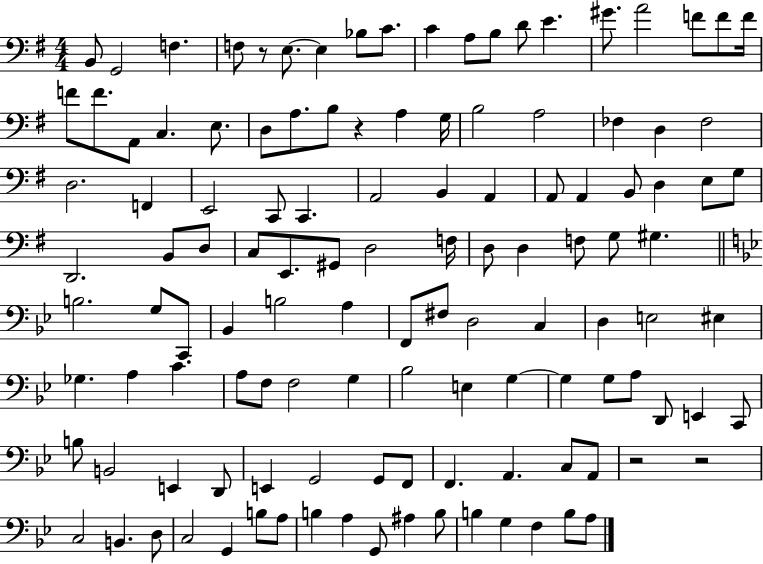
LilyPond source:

{
  \clef bass
  \numericTimeSignature
  \time 4/4
  \key g \major
  b,8 g,2 f4. | f8 r8 e8.~ e4 bes8 c'8. | c'4 a8 b8 d'8 e'4. | gis'8. a'2 f'8 f'8 f'16 | \break f'8 f'8. a,8 c4. e8. | d8 a8. b8 r4 a4 g16 | b2 a2 | fes4 d4 fes2 | \break d2. f,4 | e,2 c,8 c,4. | a,2 b,4 a,4 | a,8 a,4 b,8 d4 e8 g8 | \break d,2. b,8 d8 | c8 e,8. gis,8 d2 f16 | d8 d4 f8 g8 gis4. | \bar "||" \break \key g \minor b2. g8 c,8 | bes,4 b2 a4 | f,8 fis8 d2 c4 | d4 e2 eis4 | \break ges4. a4 c'4. | a8 f8 f2 g4 | bes2 e4 g4~ | g4 g8 a8 d,8 e,4 c,8 | \break b8 b,2 e,4 d,8 | e,4 g,2 g,8 f,8 | f,4. a,4. c8 a,8 | r2 r2 | \break c2 b,4. d8 | c2 g,4 b8 a8 | b4 a4 g,8 ais4 b8 | b4 g4 f4 b8 a8 | \break \bar "|."
}